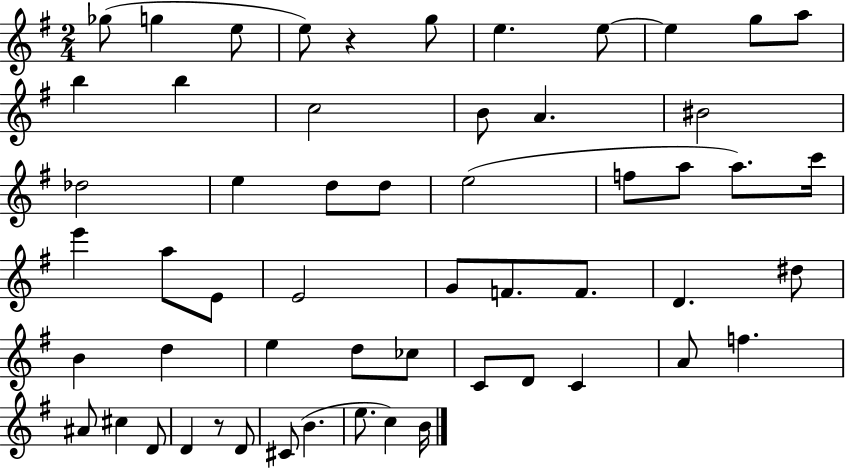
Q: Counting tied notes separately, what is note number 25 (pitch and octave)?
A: C6